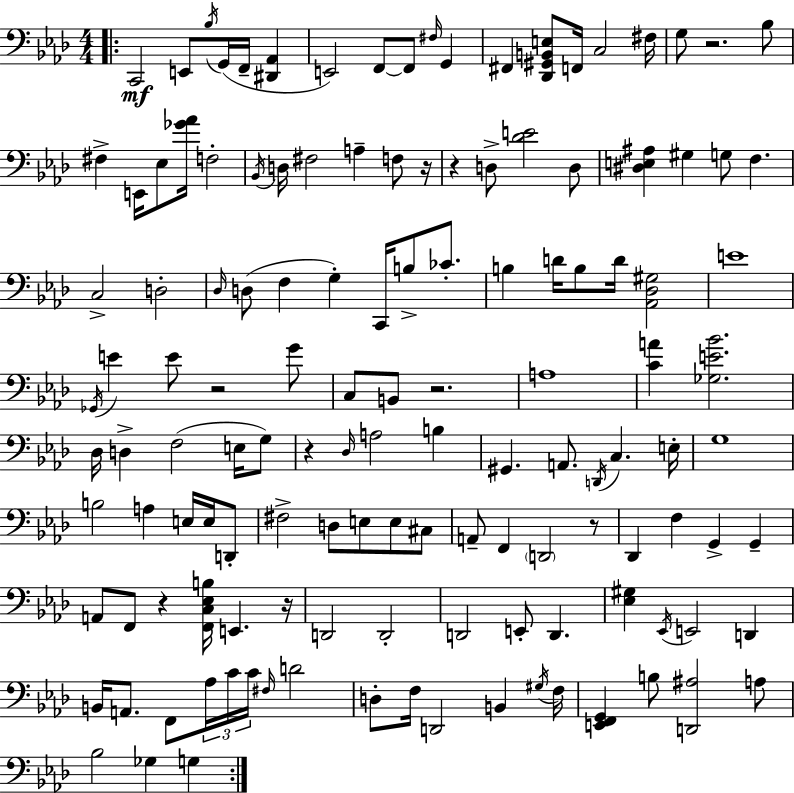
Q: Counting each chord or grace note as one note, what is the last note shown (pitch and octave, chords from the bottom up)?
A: G3